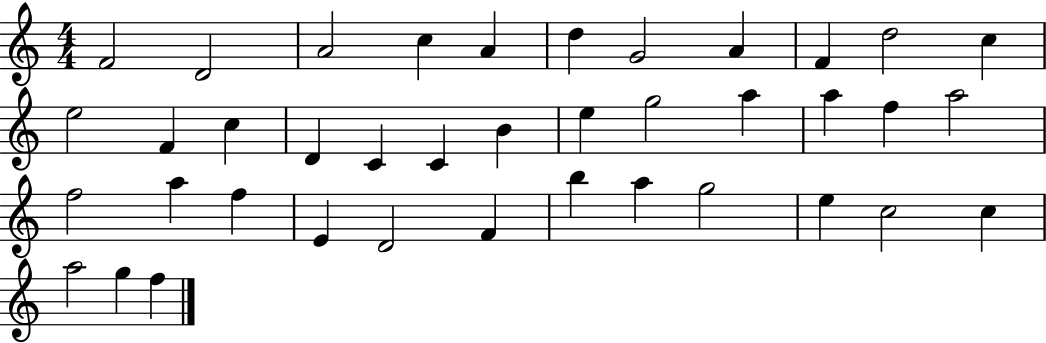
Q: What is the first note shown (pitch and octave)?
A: F4